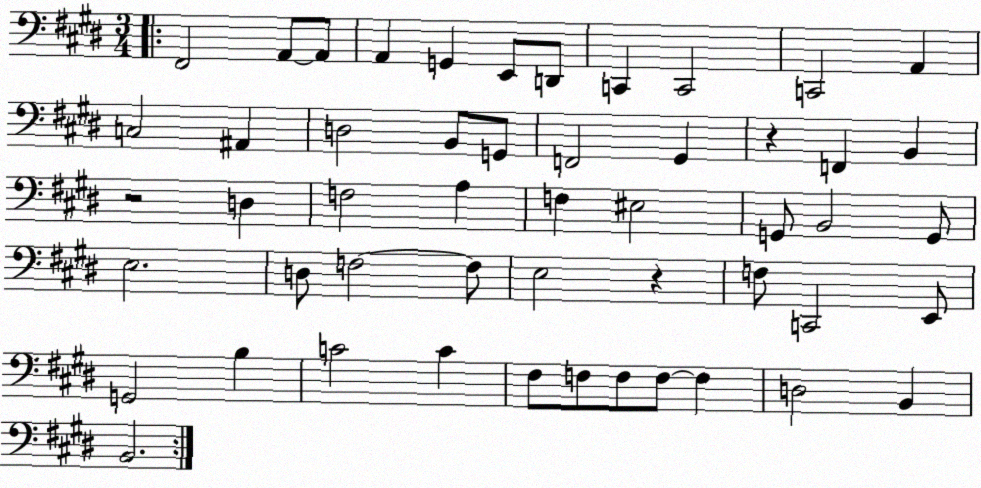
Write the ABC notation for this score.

X:1
T:
M:3/4
L:1/8
K:E clef=bass
|: F,,4 A,,- A,, | A,,2 =G,,2 E,, =D,, | =C,,2 =C,,4 | =C,,4 A,,2 |
=C,4 ^A,,2 | =D,4 B,, =G,, | =F,,4 G,,2 | z2 =F,,2 B,,2 |
z4 =D,2 | =F,4 A,2 | =F,2 ^E,4 | =G,, B,,4 =G,, |
E,6 | =D, =F,4- =F, | E,4 z2 | =F, =C,,4 E,, |
=G,,4 B,2 | =C4 =C2 | F, =F, =F, =F,- =F,2 | =D,4 B,,2 |
B,,6 :|